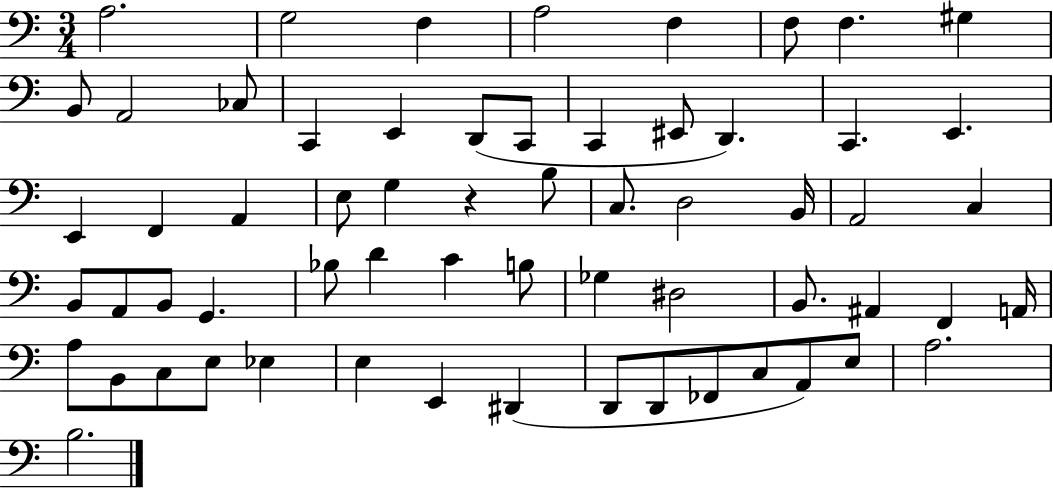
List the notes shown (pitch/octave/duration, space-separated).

A3/h. G3/h F3/q A3/h F3/q F3/e F3/q. G#3/q B2/e A2/h Cb3/e C2/q E2/q D2/e C2/e C2/q E#2/e D2/q. C2/q. E2/q. E2/q F2/q A2/q E3/e G3/q R/q B3/e C3/e. D3/h B2/s A2/h C3/q B2/e A2/e B2/e G2/q. Bb3/e D4/q C4/q B3/e Gb3/q D#3/h B2/e. A#2/q F2/q A2/s A3/e B2/e C3/e E3/e Eb3/q E3/q E2/q D#2/q D2/e D2/e Fb2/e C3/e A2/e E3/e A3/h. B3/h.